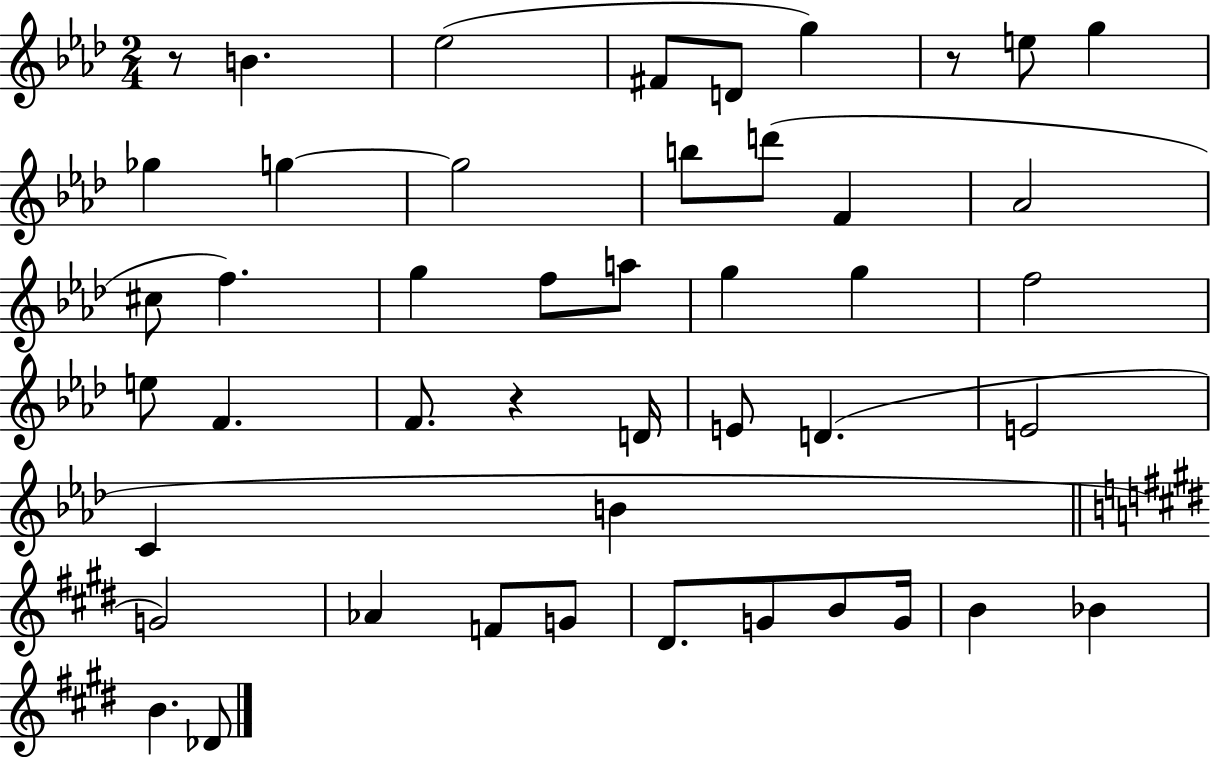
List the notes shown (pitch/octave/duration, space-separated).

R/e B4/q. Eb5/h F#4/e D4/e G5/q R/e E5/e G5/q Gb5/q G5/q G5/h B5/e D6/e F4/q Ab4/h C#5/e F5/q. G5/q F5/e A5/e G5/q G5/q F5/h E5/e F4/q. F4/e. R/q D4/s E4/e D4/q. E4/h C4/q B4/q G4/h Ab4/q F4/e G4/e D#4/e. G4/e B4/e G4/s B4/q Bb4/q B4/q. Db4/e